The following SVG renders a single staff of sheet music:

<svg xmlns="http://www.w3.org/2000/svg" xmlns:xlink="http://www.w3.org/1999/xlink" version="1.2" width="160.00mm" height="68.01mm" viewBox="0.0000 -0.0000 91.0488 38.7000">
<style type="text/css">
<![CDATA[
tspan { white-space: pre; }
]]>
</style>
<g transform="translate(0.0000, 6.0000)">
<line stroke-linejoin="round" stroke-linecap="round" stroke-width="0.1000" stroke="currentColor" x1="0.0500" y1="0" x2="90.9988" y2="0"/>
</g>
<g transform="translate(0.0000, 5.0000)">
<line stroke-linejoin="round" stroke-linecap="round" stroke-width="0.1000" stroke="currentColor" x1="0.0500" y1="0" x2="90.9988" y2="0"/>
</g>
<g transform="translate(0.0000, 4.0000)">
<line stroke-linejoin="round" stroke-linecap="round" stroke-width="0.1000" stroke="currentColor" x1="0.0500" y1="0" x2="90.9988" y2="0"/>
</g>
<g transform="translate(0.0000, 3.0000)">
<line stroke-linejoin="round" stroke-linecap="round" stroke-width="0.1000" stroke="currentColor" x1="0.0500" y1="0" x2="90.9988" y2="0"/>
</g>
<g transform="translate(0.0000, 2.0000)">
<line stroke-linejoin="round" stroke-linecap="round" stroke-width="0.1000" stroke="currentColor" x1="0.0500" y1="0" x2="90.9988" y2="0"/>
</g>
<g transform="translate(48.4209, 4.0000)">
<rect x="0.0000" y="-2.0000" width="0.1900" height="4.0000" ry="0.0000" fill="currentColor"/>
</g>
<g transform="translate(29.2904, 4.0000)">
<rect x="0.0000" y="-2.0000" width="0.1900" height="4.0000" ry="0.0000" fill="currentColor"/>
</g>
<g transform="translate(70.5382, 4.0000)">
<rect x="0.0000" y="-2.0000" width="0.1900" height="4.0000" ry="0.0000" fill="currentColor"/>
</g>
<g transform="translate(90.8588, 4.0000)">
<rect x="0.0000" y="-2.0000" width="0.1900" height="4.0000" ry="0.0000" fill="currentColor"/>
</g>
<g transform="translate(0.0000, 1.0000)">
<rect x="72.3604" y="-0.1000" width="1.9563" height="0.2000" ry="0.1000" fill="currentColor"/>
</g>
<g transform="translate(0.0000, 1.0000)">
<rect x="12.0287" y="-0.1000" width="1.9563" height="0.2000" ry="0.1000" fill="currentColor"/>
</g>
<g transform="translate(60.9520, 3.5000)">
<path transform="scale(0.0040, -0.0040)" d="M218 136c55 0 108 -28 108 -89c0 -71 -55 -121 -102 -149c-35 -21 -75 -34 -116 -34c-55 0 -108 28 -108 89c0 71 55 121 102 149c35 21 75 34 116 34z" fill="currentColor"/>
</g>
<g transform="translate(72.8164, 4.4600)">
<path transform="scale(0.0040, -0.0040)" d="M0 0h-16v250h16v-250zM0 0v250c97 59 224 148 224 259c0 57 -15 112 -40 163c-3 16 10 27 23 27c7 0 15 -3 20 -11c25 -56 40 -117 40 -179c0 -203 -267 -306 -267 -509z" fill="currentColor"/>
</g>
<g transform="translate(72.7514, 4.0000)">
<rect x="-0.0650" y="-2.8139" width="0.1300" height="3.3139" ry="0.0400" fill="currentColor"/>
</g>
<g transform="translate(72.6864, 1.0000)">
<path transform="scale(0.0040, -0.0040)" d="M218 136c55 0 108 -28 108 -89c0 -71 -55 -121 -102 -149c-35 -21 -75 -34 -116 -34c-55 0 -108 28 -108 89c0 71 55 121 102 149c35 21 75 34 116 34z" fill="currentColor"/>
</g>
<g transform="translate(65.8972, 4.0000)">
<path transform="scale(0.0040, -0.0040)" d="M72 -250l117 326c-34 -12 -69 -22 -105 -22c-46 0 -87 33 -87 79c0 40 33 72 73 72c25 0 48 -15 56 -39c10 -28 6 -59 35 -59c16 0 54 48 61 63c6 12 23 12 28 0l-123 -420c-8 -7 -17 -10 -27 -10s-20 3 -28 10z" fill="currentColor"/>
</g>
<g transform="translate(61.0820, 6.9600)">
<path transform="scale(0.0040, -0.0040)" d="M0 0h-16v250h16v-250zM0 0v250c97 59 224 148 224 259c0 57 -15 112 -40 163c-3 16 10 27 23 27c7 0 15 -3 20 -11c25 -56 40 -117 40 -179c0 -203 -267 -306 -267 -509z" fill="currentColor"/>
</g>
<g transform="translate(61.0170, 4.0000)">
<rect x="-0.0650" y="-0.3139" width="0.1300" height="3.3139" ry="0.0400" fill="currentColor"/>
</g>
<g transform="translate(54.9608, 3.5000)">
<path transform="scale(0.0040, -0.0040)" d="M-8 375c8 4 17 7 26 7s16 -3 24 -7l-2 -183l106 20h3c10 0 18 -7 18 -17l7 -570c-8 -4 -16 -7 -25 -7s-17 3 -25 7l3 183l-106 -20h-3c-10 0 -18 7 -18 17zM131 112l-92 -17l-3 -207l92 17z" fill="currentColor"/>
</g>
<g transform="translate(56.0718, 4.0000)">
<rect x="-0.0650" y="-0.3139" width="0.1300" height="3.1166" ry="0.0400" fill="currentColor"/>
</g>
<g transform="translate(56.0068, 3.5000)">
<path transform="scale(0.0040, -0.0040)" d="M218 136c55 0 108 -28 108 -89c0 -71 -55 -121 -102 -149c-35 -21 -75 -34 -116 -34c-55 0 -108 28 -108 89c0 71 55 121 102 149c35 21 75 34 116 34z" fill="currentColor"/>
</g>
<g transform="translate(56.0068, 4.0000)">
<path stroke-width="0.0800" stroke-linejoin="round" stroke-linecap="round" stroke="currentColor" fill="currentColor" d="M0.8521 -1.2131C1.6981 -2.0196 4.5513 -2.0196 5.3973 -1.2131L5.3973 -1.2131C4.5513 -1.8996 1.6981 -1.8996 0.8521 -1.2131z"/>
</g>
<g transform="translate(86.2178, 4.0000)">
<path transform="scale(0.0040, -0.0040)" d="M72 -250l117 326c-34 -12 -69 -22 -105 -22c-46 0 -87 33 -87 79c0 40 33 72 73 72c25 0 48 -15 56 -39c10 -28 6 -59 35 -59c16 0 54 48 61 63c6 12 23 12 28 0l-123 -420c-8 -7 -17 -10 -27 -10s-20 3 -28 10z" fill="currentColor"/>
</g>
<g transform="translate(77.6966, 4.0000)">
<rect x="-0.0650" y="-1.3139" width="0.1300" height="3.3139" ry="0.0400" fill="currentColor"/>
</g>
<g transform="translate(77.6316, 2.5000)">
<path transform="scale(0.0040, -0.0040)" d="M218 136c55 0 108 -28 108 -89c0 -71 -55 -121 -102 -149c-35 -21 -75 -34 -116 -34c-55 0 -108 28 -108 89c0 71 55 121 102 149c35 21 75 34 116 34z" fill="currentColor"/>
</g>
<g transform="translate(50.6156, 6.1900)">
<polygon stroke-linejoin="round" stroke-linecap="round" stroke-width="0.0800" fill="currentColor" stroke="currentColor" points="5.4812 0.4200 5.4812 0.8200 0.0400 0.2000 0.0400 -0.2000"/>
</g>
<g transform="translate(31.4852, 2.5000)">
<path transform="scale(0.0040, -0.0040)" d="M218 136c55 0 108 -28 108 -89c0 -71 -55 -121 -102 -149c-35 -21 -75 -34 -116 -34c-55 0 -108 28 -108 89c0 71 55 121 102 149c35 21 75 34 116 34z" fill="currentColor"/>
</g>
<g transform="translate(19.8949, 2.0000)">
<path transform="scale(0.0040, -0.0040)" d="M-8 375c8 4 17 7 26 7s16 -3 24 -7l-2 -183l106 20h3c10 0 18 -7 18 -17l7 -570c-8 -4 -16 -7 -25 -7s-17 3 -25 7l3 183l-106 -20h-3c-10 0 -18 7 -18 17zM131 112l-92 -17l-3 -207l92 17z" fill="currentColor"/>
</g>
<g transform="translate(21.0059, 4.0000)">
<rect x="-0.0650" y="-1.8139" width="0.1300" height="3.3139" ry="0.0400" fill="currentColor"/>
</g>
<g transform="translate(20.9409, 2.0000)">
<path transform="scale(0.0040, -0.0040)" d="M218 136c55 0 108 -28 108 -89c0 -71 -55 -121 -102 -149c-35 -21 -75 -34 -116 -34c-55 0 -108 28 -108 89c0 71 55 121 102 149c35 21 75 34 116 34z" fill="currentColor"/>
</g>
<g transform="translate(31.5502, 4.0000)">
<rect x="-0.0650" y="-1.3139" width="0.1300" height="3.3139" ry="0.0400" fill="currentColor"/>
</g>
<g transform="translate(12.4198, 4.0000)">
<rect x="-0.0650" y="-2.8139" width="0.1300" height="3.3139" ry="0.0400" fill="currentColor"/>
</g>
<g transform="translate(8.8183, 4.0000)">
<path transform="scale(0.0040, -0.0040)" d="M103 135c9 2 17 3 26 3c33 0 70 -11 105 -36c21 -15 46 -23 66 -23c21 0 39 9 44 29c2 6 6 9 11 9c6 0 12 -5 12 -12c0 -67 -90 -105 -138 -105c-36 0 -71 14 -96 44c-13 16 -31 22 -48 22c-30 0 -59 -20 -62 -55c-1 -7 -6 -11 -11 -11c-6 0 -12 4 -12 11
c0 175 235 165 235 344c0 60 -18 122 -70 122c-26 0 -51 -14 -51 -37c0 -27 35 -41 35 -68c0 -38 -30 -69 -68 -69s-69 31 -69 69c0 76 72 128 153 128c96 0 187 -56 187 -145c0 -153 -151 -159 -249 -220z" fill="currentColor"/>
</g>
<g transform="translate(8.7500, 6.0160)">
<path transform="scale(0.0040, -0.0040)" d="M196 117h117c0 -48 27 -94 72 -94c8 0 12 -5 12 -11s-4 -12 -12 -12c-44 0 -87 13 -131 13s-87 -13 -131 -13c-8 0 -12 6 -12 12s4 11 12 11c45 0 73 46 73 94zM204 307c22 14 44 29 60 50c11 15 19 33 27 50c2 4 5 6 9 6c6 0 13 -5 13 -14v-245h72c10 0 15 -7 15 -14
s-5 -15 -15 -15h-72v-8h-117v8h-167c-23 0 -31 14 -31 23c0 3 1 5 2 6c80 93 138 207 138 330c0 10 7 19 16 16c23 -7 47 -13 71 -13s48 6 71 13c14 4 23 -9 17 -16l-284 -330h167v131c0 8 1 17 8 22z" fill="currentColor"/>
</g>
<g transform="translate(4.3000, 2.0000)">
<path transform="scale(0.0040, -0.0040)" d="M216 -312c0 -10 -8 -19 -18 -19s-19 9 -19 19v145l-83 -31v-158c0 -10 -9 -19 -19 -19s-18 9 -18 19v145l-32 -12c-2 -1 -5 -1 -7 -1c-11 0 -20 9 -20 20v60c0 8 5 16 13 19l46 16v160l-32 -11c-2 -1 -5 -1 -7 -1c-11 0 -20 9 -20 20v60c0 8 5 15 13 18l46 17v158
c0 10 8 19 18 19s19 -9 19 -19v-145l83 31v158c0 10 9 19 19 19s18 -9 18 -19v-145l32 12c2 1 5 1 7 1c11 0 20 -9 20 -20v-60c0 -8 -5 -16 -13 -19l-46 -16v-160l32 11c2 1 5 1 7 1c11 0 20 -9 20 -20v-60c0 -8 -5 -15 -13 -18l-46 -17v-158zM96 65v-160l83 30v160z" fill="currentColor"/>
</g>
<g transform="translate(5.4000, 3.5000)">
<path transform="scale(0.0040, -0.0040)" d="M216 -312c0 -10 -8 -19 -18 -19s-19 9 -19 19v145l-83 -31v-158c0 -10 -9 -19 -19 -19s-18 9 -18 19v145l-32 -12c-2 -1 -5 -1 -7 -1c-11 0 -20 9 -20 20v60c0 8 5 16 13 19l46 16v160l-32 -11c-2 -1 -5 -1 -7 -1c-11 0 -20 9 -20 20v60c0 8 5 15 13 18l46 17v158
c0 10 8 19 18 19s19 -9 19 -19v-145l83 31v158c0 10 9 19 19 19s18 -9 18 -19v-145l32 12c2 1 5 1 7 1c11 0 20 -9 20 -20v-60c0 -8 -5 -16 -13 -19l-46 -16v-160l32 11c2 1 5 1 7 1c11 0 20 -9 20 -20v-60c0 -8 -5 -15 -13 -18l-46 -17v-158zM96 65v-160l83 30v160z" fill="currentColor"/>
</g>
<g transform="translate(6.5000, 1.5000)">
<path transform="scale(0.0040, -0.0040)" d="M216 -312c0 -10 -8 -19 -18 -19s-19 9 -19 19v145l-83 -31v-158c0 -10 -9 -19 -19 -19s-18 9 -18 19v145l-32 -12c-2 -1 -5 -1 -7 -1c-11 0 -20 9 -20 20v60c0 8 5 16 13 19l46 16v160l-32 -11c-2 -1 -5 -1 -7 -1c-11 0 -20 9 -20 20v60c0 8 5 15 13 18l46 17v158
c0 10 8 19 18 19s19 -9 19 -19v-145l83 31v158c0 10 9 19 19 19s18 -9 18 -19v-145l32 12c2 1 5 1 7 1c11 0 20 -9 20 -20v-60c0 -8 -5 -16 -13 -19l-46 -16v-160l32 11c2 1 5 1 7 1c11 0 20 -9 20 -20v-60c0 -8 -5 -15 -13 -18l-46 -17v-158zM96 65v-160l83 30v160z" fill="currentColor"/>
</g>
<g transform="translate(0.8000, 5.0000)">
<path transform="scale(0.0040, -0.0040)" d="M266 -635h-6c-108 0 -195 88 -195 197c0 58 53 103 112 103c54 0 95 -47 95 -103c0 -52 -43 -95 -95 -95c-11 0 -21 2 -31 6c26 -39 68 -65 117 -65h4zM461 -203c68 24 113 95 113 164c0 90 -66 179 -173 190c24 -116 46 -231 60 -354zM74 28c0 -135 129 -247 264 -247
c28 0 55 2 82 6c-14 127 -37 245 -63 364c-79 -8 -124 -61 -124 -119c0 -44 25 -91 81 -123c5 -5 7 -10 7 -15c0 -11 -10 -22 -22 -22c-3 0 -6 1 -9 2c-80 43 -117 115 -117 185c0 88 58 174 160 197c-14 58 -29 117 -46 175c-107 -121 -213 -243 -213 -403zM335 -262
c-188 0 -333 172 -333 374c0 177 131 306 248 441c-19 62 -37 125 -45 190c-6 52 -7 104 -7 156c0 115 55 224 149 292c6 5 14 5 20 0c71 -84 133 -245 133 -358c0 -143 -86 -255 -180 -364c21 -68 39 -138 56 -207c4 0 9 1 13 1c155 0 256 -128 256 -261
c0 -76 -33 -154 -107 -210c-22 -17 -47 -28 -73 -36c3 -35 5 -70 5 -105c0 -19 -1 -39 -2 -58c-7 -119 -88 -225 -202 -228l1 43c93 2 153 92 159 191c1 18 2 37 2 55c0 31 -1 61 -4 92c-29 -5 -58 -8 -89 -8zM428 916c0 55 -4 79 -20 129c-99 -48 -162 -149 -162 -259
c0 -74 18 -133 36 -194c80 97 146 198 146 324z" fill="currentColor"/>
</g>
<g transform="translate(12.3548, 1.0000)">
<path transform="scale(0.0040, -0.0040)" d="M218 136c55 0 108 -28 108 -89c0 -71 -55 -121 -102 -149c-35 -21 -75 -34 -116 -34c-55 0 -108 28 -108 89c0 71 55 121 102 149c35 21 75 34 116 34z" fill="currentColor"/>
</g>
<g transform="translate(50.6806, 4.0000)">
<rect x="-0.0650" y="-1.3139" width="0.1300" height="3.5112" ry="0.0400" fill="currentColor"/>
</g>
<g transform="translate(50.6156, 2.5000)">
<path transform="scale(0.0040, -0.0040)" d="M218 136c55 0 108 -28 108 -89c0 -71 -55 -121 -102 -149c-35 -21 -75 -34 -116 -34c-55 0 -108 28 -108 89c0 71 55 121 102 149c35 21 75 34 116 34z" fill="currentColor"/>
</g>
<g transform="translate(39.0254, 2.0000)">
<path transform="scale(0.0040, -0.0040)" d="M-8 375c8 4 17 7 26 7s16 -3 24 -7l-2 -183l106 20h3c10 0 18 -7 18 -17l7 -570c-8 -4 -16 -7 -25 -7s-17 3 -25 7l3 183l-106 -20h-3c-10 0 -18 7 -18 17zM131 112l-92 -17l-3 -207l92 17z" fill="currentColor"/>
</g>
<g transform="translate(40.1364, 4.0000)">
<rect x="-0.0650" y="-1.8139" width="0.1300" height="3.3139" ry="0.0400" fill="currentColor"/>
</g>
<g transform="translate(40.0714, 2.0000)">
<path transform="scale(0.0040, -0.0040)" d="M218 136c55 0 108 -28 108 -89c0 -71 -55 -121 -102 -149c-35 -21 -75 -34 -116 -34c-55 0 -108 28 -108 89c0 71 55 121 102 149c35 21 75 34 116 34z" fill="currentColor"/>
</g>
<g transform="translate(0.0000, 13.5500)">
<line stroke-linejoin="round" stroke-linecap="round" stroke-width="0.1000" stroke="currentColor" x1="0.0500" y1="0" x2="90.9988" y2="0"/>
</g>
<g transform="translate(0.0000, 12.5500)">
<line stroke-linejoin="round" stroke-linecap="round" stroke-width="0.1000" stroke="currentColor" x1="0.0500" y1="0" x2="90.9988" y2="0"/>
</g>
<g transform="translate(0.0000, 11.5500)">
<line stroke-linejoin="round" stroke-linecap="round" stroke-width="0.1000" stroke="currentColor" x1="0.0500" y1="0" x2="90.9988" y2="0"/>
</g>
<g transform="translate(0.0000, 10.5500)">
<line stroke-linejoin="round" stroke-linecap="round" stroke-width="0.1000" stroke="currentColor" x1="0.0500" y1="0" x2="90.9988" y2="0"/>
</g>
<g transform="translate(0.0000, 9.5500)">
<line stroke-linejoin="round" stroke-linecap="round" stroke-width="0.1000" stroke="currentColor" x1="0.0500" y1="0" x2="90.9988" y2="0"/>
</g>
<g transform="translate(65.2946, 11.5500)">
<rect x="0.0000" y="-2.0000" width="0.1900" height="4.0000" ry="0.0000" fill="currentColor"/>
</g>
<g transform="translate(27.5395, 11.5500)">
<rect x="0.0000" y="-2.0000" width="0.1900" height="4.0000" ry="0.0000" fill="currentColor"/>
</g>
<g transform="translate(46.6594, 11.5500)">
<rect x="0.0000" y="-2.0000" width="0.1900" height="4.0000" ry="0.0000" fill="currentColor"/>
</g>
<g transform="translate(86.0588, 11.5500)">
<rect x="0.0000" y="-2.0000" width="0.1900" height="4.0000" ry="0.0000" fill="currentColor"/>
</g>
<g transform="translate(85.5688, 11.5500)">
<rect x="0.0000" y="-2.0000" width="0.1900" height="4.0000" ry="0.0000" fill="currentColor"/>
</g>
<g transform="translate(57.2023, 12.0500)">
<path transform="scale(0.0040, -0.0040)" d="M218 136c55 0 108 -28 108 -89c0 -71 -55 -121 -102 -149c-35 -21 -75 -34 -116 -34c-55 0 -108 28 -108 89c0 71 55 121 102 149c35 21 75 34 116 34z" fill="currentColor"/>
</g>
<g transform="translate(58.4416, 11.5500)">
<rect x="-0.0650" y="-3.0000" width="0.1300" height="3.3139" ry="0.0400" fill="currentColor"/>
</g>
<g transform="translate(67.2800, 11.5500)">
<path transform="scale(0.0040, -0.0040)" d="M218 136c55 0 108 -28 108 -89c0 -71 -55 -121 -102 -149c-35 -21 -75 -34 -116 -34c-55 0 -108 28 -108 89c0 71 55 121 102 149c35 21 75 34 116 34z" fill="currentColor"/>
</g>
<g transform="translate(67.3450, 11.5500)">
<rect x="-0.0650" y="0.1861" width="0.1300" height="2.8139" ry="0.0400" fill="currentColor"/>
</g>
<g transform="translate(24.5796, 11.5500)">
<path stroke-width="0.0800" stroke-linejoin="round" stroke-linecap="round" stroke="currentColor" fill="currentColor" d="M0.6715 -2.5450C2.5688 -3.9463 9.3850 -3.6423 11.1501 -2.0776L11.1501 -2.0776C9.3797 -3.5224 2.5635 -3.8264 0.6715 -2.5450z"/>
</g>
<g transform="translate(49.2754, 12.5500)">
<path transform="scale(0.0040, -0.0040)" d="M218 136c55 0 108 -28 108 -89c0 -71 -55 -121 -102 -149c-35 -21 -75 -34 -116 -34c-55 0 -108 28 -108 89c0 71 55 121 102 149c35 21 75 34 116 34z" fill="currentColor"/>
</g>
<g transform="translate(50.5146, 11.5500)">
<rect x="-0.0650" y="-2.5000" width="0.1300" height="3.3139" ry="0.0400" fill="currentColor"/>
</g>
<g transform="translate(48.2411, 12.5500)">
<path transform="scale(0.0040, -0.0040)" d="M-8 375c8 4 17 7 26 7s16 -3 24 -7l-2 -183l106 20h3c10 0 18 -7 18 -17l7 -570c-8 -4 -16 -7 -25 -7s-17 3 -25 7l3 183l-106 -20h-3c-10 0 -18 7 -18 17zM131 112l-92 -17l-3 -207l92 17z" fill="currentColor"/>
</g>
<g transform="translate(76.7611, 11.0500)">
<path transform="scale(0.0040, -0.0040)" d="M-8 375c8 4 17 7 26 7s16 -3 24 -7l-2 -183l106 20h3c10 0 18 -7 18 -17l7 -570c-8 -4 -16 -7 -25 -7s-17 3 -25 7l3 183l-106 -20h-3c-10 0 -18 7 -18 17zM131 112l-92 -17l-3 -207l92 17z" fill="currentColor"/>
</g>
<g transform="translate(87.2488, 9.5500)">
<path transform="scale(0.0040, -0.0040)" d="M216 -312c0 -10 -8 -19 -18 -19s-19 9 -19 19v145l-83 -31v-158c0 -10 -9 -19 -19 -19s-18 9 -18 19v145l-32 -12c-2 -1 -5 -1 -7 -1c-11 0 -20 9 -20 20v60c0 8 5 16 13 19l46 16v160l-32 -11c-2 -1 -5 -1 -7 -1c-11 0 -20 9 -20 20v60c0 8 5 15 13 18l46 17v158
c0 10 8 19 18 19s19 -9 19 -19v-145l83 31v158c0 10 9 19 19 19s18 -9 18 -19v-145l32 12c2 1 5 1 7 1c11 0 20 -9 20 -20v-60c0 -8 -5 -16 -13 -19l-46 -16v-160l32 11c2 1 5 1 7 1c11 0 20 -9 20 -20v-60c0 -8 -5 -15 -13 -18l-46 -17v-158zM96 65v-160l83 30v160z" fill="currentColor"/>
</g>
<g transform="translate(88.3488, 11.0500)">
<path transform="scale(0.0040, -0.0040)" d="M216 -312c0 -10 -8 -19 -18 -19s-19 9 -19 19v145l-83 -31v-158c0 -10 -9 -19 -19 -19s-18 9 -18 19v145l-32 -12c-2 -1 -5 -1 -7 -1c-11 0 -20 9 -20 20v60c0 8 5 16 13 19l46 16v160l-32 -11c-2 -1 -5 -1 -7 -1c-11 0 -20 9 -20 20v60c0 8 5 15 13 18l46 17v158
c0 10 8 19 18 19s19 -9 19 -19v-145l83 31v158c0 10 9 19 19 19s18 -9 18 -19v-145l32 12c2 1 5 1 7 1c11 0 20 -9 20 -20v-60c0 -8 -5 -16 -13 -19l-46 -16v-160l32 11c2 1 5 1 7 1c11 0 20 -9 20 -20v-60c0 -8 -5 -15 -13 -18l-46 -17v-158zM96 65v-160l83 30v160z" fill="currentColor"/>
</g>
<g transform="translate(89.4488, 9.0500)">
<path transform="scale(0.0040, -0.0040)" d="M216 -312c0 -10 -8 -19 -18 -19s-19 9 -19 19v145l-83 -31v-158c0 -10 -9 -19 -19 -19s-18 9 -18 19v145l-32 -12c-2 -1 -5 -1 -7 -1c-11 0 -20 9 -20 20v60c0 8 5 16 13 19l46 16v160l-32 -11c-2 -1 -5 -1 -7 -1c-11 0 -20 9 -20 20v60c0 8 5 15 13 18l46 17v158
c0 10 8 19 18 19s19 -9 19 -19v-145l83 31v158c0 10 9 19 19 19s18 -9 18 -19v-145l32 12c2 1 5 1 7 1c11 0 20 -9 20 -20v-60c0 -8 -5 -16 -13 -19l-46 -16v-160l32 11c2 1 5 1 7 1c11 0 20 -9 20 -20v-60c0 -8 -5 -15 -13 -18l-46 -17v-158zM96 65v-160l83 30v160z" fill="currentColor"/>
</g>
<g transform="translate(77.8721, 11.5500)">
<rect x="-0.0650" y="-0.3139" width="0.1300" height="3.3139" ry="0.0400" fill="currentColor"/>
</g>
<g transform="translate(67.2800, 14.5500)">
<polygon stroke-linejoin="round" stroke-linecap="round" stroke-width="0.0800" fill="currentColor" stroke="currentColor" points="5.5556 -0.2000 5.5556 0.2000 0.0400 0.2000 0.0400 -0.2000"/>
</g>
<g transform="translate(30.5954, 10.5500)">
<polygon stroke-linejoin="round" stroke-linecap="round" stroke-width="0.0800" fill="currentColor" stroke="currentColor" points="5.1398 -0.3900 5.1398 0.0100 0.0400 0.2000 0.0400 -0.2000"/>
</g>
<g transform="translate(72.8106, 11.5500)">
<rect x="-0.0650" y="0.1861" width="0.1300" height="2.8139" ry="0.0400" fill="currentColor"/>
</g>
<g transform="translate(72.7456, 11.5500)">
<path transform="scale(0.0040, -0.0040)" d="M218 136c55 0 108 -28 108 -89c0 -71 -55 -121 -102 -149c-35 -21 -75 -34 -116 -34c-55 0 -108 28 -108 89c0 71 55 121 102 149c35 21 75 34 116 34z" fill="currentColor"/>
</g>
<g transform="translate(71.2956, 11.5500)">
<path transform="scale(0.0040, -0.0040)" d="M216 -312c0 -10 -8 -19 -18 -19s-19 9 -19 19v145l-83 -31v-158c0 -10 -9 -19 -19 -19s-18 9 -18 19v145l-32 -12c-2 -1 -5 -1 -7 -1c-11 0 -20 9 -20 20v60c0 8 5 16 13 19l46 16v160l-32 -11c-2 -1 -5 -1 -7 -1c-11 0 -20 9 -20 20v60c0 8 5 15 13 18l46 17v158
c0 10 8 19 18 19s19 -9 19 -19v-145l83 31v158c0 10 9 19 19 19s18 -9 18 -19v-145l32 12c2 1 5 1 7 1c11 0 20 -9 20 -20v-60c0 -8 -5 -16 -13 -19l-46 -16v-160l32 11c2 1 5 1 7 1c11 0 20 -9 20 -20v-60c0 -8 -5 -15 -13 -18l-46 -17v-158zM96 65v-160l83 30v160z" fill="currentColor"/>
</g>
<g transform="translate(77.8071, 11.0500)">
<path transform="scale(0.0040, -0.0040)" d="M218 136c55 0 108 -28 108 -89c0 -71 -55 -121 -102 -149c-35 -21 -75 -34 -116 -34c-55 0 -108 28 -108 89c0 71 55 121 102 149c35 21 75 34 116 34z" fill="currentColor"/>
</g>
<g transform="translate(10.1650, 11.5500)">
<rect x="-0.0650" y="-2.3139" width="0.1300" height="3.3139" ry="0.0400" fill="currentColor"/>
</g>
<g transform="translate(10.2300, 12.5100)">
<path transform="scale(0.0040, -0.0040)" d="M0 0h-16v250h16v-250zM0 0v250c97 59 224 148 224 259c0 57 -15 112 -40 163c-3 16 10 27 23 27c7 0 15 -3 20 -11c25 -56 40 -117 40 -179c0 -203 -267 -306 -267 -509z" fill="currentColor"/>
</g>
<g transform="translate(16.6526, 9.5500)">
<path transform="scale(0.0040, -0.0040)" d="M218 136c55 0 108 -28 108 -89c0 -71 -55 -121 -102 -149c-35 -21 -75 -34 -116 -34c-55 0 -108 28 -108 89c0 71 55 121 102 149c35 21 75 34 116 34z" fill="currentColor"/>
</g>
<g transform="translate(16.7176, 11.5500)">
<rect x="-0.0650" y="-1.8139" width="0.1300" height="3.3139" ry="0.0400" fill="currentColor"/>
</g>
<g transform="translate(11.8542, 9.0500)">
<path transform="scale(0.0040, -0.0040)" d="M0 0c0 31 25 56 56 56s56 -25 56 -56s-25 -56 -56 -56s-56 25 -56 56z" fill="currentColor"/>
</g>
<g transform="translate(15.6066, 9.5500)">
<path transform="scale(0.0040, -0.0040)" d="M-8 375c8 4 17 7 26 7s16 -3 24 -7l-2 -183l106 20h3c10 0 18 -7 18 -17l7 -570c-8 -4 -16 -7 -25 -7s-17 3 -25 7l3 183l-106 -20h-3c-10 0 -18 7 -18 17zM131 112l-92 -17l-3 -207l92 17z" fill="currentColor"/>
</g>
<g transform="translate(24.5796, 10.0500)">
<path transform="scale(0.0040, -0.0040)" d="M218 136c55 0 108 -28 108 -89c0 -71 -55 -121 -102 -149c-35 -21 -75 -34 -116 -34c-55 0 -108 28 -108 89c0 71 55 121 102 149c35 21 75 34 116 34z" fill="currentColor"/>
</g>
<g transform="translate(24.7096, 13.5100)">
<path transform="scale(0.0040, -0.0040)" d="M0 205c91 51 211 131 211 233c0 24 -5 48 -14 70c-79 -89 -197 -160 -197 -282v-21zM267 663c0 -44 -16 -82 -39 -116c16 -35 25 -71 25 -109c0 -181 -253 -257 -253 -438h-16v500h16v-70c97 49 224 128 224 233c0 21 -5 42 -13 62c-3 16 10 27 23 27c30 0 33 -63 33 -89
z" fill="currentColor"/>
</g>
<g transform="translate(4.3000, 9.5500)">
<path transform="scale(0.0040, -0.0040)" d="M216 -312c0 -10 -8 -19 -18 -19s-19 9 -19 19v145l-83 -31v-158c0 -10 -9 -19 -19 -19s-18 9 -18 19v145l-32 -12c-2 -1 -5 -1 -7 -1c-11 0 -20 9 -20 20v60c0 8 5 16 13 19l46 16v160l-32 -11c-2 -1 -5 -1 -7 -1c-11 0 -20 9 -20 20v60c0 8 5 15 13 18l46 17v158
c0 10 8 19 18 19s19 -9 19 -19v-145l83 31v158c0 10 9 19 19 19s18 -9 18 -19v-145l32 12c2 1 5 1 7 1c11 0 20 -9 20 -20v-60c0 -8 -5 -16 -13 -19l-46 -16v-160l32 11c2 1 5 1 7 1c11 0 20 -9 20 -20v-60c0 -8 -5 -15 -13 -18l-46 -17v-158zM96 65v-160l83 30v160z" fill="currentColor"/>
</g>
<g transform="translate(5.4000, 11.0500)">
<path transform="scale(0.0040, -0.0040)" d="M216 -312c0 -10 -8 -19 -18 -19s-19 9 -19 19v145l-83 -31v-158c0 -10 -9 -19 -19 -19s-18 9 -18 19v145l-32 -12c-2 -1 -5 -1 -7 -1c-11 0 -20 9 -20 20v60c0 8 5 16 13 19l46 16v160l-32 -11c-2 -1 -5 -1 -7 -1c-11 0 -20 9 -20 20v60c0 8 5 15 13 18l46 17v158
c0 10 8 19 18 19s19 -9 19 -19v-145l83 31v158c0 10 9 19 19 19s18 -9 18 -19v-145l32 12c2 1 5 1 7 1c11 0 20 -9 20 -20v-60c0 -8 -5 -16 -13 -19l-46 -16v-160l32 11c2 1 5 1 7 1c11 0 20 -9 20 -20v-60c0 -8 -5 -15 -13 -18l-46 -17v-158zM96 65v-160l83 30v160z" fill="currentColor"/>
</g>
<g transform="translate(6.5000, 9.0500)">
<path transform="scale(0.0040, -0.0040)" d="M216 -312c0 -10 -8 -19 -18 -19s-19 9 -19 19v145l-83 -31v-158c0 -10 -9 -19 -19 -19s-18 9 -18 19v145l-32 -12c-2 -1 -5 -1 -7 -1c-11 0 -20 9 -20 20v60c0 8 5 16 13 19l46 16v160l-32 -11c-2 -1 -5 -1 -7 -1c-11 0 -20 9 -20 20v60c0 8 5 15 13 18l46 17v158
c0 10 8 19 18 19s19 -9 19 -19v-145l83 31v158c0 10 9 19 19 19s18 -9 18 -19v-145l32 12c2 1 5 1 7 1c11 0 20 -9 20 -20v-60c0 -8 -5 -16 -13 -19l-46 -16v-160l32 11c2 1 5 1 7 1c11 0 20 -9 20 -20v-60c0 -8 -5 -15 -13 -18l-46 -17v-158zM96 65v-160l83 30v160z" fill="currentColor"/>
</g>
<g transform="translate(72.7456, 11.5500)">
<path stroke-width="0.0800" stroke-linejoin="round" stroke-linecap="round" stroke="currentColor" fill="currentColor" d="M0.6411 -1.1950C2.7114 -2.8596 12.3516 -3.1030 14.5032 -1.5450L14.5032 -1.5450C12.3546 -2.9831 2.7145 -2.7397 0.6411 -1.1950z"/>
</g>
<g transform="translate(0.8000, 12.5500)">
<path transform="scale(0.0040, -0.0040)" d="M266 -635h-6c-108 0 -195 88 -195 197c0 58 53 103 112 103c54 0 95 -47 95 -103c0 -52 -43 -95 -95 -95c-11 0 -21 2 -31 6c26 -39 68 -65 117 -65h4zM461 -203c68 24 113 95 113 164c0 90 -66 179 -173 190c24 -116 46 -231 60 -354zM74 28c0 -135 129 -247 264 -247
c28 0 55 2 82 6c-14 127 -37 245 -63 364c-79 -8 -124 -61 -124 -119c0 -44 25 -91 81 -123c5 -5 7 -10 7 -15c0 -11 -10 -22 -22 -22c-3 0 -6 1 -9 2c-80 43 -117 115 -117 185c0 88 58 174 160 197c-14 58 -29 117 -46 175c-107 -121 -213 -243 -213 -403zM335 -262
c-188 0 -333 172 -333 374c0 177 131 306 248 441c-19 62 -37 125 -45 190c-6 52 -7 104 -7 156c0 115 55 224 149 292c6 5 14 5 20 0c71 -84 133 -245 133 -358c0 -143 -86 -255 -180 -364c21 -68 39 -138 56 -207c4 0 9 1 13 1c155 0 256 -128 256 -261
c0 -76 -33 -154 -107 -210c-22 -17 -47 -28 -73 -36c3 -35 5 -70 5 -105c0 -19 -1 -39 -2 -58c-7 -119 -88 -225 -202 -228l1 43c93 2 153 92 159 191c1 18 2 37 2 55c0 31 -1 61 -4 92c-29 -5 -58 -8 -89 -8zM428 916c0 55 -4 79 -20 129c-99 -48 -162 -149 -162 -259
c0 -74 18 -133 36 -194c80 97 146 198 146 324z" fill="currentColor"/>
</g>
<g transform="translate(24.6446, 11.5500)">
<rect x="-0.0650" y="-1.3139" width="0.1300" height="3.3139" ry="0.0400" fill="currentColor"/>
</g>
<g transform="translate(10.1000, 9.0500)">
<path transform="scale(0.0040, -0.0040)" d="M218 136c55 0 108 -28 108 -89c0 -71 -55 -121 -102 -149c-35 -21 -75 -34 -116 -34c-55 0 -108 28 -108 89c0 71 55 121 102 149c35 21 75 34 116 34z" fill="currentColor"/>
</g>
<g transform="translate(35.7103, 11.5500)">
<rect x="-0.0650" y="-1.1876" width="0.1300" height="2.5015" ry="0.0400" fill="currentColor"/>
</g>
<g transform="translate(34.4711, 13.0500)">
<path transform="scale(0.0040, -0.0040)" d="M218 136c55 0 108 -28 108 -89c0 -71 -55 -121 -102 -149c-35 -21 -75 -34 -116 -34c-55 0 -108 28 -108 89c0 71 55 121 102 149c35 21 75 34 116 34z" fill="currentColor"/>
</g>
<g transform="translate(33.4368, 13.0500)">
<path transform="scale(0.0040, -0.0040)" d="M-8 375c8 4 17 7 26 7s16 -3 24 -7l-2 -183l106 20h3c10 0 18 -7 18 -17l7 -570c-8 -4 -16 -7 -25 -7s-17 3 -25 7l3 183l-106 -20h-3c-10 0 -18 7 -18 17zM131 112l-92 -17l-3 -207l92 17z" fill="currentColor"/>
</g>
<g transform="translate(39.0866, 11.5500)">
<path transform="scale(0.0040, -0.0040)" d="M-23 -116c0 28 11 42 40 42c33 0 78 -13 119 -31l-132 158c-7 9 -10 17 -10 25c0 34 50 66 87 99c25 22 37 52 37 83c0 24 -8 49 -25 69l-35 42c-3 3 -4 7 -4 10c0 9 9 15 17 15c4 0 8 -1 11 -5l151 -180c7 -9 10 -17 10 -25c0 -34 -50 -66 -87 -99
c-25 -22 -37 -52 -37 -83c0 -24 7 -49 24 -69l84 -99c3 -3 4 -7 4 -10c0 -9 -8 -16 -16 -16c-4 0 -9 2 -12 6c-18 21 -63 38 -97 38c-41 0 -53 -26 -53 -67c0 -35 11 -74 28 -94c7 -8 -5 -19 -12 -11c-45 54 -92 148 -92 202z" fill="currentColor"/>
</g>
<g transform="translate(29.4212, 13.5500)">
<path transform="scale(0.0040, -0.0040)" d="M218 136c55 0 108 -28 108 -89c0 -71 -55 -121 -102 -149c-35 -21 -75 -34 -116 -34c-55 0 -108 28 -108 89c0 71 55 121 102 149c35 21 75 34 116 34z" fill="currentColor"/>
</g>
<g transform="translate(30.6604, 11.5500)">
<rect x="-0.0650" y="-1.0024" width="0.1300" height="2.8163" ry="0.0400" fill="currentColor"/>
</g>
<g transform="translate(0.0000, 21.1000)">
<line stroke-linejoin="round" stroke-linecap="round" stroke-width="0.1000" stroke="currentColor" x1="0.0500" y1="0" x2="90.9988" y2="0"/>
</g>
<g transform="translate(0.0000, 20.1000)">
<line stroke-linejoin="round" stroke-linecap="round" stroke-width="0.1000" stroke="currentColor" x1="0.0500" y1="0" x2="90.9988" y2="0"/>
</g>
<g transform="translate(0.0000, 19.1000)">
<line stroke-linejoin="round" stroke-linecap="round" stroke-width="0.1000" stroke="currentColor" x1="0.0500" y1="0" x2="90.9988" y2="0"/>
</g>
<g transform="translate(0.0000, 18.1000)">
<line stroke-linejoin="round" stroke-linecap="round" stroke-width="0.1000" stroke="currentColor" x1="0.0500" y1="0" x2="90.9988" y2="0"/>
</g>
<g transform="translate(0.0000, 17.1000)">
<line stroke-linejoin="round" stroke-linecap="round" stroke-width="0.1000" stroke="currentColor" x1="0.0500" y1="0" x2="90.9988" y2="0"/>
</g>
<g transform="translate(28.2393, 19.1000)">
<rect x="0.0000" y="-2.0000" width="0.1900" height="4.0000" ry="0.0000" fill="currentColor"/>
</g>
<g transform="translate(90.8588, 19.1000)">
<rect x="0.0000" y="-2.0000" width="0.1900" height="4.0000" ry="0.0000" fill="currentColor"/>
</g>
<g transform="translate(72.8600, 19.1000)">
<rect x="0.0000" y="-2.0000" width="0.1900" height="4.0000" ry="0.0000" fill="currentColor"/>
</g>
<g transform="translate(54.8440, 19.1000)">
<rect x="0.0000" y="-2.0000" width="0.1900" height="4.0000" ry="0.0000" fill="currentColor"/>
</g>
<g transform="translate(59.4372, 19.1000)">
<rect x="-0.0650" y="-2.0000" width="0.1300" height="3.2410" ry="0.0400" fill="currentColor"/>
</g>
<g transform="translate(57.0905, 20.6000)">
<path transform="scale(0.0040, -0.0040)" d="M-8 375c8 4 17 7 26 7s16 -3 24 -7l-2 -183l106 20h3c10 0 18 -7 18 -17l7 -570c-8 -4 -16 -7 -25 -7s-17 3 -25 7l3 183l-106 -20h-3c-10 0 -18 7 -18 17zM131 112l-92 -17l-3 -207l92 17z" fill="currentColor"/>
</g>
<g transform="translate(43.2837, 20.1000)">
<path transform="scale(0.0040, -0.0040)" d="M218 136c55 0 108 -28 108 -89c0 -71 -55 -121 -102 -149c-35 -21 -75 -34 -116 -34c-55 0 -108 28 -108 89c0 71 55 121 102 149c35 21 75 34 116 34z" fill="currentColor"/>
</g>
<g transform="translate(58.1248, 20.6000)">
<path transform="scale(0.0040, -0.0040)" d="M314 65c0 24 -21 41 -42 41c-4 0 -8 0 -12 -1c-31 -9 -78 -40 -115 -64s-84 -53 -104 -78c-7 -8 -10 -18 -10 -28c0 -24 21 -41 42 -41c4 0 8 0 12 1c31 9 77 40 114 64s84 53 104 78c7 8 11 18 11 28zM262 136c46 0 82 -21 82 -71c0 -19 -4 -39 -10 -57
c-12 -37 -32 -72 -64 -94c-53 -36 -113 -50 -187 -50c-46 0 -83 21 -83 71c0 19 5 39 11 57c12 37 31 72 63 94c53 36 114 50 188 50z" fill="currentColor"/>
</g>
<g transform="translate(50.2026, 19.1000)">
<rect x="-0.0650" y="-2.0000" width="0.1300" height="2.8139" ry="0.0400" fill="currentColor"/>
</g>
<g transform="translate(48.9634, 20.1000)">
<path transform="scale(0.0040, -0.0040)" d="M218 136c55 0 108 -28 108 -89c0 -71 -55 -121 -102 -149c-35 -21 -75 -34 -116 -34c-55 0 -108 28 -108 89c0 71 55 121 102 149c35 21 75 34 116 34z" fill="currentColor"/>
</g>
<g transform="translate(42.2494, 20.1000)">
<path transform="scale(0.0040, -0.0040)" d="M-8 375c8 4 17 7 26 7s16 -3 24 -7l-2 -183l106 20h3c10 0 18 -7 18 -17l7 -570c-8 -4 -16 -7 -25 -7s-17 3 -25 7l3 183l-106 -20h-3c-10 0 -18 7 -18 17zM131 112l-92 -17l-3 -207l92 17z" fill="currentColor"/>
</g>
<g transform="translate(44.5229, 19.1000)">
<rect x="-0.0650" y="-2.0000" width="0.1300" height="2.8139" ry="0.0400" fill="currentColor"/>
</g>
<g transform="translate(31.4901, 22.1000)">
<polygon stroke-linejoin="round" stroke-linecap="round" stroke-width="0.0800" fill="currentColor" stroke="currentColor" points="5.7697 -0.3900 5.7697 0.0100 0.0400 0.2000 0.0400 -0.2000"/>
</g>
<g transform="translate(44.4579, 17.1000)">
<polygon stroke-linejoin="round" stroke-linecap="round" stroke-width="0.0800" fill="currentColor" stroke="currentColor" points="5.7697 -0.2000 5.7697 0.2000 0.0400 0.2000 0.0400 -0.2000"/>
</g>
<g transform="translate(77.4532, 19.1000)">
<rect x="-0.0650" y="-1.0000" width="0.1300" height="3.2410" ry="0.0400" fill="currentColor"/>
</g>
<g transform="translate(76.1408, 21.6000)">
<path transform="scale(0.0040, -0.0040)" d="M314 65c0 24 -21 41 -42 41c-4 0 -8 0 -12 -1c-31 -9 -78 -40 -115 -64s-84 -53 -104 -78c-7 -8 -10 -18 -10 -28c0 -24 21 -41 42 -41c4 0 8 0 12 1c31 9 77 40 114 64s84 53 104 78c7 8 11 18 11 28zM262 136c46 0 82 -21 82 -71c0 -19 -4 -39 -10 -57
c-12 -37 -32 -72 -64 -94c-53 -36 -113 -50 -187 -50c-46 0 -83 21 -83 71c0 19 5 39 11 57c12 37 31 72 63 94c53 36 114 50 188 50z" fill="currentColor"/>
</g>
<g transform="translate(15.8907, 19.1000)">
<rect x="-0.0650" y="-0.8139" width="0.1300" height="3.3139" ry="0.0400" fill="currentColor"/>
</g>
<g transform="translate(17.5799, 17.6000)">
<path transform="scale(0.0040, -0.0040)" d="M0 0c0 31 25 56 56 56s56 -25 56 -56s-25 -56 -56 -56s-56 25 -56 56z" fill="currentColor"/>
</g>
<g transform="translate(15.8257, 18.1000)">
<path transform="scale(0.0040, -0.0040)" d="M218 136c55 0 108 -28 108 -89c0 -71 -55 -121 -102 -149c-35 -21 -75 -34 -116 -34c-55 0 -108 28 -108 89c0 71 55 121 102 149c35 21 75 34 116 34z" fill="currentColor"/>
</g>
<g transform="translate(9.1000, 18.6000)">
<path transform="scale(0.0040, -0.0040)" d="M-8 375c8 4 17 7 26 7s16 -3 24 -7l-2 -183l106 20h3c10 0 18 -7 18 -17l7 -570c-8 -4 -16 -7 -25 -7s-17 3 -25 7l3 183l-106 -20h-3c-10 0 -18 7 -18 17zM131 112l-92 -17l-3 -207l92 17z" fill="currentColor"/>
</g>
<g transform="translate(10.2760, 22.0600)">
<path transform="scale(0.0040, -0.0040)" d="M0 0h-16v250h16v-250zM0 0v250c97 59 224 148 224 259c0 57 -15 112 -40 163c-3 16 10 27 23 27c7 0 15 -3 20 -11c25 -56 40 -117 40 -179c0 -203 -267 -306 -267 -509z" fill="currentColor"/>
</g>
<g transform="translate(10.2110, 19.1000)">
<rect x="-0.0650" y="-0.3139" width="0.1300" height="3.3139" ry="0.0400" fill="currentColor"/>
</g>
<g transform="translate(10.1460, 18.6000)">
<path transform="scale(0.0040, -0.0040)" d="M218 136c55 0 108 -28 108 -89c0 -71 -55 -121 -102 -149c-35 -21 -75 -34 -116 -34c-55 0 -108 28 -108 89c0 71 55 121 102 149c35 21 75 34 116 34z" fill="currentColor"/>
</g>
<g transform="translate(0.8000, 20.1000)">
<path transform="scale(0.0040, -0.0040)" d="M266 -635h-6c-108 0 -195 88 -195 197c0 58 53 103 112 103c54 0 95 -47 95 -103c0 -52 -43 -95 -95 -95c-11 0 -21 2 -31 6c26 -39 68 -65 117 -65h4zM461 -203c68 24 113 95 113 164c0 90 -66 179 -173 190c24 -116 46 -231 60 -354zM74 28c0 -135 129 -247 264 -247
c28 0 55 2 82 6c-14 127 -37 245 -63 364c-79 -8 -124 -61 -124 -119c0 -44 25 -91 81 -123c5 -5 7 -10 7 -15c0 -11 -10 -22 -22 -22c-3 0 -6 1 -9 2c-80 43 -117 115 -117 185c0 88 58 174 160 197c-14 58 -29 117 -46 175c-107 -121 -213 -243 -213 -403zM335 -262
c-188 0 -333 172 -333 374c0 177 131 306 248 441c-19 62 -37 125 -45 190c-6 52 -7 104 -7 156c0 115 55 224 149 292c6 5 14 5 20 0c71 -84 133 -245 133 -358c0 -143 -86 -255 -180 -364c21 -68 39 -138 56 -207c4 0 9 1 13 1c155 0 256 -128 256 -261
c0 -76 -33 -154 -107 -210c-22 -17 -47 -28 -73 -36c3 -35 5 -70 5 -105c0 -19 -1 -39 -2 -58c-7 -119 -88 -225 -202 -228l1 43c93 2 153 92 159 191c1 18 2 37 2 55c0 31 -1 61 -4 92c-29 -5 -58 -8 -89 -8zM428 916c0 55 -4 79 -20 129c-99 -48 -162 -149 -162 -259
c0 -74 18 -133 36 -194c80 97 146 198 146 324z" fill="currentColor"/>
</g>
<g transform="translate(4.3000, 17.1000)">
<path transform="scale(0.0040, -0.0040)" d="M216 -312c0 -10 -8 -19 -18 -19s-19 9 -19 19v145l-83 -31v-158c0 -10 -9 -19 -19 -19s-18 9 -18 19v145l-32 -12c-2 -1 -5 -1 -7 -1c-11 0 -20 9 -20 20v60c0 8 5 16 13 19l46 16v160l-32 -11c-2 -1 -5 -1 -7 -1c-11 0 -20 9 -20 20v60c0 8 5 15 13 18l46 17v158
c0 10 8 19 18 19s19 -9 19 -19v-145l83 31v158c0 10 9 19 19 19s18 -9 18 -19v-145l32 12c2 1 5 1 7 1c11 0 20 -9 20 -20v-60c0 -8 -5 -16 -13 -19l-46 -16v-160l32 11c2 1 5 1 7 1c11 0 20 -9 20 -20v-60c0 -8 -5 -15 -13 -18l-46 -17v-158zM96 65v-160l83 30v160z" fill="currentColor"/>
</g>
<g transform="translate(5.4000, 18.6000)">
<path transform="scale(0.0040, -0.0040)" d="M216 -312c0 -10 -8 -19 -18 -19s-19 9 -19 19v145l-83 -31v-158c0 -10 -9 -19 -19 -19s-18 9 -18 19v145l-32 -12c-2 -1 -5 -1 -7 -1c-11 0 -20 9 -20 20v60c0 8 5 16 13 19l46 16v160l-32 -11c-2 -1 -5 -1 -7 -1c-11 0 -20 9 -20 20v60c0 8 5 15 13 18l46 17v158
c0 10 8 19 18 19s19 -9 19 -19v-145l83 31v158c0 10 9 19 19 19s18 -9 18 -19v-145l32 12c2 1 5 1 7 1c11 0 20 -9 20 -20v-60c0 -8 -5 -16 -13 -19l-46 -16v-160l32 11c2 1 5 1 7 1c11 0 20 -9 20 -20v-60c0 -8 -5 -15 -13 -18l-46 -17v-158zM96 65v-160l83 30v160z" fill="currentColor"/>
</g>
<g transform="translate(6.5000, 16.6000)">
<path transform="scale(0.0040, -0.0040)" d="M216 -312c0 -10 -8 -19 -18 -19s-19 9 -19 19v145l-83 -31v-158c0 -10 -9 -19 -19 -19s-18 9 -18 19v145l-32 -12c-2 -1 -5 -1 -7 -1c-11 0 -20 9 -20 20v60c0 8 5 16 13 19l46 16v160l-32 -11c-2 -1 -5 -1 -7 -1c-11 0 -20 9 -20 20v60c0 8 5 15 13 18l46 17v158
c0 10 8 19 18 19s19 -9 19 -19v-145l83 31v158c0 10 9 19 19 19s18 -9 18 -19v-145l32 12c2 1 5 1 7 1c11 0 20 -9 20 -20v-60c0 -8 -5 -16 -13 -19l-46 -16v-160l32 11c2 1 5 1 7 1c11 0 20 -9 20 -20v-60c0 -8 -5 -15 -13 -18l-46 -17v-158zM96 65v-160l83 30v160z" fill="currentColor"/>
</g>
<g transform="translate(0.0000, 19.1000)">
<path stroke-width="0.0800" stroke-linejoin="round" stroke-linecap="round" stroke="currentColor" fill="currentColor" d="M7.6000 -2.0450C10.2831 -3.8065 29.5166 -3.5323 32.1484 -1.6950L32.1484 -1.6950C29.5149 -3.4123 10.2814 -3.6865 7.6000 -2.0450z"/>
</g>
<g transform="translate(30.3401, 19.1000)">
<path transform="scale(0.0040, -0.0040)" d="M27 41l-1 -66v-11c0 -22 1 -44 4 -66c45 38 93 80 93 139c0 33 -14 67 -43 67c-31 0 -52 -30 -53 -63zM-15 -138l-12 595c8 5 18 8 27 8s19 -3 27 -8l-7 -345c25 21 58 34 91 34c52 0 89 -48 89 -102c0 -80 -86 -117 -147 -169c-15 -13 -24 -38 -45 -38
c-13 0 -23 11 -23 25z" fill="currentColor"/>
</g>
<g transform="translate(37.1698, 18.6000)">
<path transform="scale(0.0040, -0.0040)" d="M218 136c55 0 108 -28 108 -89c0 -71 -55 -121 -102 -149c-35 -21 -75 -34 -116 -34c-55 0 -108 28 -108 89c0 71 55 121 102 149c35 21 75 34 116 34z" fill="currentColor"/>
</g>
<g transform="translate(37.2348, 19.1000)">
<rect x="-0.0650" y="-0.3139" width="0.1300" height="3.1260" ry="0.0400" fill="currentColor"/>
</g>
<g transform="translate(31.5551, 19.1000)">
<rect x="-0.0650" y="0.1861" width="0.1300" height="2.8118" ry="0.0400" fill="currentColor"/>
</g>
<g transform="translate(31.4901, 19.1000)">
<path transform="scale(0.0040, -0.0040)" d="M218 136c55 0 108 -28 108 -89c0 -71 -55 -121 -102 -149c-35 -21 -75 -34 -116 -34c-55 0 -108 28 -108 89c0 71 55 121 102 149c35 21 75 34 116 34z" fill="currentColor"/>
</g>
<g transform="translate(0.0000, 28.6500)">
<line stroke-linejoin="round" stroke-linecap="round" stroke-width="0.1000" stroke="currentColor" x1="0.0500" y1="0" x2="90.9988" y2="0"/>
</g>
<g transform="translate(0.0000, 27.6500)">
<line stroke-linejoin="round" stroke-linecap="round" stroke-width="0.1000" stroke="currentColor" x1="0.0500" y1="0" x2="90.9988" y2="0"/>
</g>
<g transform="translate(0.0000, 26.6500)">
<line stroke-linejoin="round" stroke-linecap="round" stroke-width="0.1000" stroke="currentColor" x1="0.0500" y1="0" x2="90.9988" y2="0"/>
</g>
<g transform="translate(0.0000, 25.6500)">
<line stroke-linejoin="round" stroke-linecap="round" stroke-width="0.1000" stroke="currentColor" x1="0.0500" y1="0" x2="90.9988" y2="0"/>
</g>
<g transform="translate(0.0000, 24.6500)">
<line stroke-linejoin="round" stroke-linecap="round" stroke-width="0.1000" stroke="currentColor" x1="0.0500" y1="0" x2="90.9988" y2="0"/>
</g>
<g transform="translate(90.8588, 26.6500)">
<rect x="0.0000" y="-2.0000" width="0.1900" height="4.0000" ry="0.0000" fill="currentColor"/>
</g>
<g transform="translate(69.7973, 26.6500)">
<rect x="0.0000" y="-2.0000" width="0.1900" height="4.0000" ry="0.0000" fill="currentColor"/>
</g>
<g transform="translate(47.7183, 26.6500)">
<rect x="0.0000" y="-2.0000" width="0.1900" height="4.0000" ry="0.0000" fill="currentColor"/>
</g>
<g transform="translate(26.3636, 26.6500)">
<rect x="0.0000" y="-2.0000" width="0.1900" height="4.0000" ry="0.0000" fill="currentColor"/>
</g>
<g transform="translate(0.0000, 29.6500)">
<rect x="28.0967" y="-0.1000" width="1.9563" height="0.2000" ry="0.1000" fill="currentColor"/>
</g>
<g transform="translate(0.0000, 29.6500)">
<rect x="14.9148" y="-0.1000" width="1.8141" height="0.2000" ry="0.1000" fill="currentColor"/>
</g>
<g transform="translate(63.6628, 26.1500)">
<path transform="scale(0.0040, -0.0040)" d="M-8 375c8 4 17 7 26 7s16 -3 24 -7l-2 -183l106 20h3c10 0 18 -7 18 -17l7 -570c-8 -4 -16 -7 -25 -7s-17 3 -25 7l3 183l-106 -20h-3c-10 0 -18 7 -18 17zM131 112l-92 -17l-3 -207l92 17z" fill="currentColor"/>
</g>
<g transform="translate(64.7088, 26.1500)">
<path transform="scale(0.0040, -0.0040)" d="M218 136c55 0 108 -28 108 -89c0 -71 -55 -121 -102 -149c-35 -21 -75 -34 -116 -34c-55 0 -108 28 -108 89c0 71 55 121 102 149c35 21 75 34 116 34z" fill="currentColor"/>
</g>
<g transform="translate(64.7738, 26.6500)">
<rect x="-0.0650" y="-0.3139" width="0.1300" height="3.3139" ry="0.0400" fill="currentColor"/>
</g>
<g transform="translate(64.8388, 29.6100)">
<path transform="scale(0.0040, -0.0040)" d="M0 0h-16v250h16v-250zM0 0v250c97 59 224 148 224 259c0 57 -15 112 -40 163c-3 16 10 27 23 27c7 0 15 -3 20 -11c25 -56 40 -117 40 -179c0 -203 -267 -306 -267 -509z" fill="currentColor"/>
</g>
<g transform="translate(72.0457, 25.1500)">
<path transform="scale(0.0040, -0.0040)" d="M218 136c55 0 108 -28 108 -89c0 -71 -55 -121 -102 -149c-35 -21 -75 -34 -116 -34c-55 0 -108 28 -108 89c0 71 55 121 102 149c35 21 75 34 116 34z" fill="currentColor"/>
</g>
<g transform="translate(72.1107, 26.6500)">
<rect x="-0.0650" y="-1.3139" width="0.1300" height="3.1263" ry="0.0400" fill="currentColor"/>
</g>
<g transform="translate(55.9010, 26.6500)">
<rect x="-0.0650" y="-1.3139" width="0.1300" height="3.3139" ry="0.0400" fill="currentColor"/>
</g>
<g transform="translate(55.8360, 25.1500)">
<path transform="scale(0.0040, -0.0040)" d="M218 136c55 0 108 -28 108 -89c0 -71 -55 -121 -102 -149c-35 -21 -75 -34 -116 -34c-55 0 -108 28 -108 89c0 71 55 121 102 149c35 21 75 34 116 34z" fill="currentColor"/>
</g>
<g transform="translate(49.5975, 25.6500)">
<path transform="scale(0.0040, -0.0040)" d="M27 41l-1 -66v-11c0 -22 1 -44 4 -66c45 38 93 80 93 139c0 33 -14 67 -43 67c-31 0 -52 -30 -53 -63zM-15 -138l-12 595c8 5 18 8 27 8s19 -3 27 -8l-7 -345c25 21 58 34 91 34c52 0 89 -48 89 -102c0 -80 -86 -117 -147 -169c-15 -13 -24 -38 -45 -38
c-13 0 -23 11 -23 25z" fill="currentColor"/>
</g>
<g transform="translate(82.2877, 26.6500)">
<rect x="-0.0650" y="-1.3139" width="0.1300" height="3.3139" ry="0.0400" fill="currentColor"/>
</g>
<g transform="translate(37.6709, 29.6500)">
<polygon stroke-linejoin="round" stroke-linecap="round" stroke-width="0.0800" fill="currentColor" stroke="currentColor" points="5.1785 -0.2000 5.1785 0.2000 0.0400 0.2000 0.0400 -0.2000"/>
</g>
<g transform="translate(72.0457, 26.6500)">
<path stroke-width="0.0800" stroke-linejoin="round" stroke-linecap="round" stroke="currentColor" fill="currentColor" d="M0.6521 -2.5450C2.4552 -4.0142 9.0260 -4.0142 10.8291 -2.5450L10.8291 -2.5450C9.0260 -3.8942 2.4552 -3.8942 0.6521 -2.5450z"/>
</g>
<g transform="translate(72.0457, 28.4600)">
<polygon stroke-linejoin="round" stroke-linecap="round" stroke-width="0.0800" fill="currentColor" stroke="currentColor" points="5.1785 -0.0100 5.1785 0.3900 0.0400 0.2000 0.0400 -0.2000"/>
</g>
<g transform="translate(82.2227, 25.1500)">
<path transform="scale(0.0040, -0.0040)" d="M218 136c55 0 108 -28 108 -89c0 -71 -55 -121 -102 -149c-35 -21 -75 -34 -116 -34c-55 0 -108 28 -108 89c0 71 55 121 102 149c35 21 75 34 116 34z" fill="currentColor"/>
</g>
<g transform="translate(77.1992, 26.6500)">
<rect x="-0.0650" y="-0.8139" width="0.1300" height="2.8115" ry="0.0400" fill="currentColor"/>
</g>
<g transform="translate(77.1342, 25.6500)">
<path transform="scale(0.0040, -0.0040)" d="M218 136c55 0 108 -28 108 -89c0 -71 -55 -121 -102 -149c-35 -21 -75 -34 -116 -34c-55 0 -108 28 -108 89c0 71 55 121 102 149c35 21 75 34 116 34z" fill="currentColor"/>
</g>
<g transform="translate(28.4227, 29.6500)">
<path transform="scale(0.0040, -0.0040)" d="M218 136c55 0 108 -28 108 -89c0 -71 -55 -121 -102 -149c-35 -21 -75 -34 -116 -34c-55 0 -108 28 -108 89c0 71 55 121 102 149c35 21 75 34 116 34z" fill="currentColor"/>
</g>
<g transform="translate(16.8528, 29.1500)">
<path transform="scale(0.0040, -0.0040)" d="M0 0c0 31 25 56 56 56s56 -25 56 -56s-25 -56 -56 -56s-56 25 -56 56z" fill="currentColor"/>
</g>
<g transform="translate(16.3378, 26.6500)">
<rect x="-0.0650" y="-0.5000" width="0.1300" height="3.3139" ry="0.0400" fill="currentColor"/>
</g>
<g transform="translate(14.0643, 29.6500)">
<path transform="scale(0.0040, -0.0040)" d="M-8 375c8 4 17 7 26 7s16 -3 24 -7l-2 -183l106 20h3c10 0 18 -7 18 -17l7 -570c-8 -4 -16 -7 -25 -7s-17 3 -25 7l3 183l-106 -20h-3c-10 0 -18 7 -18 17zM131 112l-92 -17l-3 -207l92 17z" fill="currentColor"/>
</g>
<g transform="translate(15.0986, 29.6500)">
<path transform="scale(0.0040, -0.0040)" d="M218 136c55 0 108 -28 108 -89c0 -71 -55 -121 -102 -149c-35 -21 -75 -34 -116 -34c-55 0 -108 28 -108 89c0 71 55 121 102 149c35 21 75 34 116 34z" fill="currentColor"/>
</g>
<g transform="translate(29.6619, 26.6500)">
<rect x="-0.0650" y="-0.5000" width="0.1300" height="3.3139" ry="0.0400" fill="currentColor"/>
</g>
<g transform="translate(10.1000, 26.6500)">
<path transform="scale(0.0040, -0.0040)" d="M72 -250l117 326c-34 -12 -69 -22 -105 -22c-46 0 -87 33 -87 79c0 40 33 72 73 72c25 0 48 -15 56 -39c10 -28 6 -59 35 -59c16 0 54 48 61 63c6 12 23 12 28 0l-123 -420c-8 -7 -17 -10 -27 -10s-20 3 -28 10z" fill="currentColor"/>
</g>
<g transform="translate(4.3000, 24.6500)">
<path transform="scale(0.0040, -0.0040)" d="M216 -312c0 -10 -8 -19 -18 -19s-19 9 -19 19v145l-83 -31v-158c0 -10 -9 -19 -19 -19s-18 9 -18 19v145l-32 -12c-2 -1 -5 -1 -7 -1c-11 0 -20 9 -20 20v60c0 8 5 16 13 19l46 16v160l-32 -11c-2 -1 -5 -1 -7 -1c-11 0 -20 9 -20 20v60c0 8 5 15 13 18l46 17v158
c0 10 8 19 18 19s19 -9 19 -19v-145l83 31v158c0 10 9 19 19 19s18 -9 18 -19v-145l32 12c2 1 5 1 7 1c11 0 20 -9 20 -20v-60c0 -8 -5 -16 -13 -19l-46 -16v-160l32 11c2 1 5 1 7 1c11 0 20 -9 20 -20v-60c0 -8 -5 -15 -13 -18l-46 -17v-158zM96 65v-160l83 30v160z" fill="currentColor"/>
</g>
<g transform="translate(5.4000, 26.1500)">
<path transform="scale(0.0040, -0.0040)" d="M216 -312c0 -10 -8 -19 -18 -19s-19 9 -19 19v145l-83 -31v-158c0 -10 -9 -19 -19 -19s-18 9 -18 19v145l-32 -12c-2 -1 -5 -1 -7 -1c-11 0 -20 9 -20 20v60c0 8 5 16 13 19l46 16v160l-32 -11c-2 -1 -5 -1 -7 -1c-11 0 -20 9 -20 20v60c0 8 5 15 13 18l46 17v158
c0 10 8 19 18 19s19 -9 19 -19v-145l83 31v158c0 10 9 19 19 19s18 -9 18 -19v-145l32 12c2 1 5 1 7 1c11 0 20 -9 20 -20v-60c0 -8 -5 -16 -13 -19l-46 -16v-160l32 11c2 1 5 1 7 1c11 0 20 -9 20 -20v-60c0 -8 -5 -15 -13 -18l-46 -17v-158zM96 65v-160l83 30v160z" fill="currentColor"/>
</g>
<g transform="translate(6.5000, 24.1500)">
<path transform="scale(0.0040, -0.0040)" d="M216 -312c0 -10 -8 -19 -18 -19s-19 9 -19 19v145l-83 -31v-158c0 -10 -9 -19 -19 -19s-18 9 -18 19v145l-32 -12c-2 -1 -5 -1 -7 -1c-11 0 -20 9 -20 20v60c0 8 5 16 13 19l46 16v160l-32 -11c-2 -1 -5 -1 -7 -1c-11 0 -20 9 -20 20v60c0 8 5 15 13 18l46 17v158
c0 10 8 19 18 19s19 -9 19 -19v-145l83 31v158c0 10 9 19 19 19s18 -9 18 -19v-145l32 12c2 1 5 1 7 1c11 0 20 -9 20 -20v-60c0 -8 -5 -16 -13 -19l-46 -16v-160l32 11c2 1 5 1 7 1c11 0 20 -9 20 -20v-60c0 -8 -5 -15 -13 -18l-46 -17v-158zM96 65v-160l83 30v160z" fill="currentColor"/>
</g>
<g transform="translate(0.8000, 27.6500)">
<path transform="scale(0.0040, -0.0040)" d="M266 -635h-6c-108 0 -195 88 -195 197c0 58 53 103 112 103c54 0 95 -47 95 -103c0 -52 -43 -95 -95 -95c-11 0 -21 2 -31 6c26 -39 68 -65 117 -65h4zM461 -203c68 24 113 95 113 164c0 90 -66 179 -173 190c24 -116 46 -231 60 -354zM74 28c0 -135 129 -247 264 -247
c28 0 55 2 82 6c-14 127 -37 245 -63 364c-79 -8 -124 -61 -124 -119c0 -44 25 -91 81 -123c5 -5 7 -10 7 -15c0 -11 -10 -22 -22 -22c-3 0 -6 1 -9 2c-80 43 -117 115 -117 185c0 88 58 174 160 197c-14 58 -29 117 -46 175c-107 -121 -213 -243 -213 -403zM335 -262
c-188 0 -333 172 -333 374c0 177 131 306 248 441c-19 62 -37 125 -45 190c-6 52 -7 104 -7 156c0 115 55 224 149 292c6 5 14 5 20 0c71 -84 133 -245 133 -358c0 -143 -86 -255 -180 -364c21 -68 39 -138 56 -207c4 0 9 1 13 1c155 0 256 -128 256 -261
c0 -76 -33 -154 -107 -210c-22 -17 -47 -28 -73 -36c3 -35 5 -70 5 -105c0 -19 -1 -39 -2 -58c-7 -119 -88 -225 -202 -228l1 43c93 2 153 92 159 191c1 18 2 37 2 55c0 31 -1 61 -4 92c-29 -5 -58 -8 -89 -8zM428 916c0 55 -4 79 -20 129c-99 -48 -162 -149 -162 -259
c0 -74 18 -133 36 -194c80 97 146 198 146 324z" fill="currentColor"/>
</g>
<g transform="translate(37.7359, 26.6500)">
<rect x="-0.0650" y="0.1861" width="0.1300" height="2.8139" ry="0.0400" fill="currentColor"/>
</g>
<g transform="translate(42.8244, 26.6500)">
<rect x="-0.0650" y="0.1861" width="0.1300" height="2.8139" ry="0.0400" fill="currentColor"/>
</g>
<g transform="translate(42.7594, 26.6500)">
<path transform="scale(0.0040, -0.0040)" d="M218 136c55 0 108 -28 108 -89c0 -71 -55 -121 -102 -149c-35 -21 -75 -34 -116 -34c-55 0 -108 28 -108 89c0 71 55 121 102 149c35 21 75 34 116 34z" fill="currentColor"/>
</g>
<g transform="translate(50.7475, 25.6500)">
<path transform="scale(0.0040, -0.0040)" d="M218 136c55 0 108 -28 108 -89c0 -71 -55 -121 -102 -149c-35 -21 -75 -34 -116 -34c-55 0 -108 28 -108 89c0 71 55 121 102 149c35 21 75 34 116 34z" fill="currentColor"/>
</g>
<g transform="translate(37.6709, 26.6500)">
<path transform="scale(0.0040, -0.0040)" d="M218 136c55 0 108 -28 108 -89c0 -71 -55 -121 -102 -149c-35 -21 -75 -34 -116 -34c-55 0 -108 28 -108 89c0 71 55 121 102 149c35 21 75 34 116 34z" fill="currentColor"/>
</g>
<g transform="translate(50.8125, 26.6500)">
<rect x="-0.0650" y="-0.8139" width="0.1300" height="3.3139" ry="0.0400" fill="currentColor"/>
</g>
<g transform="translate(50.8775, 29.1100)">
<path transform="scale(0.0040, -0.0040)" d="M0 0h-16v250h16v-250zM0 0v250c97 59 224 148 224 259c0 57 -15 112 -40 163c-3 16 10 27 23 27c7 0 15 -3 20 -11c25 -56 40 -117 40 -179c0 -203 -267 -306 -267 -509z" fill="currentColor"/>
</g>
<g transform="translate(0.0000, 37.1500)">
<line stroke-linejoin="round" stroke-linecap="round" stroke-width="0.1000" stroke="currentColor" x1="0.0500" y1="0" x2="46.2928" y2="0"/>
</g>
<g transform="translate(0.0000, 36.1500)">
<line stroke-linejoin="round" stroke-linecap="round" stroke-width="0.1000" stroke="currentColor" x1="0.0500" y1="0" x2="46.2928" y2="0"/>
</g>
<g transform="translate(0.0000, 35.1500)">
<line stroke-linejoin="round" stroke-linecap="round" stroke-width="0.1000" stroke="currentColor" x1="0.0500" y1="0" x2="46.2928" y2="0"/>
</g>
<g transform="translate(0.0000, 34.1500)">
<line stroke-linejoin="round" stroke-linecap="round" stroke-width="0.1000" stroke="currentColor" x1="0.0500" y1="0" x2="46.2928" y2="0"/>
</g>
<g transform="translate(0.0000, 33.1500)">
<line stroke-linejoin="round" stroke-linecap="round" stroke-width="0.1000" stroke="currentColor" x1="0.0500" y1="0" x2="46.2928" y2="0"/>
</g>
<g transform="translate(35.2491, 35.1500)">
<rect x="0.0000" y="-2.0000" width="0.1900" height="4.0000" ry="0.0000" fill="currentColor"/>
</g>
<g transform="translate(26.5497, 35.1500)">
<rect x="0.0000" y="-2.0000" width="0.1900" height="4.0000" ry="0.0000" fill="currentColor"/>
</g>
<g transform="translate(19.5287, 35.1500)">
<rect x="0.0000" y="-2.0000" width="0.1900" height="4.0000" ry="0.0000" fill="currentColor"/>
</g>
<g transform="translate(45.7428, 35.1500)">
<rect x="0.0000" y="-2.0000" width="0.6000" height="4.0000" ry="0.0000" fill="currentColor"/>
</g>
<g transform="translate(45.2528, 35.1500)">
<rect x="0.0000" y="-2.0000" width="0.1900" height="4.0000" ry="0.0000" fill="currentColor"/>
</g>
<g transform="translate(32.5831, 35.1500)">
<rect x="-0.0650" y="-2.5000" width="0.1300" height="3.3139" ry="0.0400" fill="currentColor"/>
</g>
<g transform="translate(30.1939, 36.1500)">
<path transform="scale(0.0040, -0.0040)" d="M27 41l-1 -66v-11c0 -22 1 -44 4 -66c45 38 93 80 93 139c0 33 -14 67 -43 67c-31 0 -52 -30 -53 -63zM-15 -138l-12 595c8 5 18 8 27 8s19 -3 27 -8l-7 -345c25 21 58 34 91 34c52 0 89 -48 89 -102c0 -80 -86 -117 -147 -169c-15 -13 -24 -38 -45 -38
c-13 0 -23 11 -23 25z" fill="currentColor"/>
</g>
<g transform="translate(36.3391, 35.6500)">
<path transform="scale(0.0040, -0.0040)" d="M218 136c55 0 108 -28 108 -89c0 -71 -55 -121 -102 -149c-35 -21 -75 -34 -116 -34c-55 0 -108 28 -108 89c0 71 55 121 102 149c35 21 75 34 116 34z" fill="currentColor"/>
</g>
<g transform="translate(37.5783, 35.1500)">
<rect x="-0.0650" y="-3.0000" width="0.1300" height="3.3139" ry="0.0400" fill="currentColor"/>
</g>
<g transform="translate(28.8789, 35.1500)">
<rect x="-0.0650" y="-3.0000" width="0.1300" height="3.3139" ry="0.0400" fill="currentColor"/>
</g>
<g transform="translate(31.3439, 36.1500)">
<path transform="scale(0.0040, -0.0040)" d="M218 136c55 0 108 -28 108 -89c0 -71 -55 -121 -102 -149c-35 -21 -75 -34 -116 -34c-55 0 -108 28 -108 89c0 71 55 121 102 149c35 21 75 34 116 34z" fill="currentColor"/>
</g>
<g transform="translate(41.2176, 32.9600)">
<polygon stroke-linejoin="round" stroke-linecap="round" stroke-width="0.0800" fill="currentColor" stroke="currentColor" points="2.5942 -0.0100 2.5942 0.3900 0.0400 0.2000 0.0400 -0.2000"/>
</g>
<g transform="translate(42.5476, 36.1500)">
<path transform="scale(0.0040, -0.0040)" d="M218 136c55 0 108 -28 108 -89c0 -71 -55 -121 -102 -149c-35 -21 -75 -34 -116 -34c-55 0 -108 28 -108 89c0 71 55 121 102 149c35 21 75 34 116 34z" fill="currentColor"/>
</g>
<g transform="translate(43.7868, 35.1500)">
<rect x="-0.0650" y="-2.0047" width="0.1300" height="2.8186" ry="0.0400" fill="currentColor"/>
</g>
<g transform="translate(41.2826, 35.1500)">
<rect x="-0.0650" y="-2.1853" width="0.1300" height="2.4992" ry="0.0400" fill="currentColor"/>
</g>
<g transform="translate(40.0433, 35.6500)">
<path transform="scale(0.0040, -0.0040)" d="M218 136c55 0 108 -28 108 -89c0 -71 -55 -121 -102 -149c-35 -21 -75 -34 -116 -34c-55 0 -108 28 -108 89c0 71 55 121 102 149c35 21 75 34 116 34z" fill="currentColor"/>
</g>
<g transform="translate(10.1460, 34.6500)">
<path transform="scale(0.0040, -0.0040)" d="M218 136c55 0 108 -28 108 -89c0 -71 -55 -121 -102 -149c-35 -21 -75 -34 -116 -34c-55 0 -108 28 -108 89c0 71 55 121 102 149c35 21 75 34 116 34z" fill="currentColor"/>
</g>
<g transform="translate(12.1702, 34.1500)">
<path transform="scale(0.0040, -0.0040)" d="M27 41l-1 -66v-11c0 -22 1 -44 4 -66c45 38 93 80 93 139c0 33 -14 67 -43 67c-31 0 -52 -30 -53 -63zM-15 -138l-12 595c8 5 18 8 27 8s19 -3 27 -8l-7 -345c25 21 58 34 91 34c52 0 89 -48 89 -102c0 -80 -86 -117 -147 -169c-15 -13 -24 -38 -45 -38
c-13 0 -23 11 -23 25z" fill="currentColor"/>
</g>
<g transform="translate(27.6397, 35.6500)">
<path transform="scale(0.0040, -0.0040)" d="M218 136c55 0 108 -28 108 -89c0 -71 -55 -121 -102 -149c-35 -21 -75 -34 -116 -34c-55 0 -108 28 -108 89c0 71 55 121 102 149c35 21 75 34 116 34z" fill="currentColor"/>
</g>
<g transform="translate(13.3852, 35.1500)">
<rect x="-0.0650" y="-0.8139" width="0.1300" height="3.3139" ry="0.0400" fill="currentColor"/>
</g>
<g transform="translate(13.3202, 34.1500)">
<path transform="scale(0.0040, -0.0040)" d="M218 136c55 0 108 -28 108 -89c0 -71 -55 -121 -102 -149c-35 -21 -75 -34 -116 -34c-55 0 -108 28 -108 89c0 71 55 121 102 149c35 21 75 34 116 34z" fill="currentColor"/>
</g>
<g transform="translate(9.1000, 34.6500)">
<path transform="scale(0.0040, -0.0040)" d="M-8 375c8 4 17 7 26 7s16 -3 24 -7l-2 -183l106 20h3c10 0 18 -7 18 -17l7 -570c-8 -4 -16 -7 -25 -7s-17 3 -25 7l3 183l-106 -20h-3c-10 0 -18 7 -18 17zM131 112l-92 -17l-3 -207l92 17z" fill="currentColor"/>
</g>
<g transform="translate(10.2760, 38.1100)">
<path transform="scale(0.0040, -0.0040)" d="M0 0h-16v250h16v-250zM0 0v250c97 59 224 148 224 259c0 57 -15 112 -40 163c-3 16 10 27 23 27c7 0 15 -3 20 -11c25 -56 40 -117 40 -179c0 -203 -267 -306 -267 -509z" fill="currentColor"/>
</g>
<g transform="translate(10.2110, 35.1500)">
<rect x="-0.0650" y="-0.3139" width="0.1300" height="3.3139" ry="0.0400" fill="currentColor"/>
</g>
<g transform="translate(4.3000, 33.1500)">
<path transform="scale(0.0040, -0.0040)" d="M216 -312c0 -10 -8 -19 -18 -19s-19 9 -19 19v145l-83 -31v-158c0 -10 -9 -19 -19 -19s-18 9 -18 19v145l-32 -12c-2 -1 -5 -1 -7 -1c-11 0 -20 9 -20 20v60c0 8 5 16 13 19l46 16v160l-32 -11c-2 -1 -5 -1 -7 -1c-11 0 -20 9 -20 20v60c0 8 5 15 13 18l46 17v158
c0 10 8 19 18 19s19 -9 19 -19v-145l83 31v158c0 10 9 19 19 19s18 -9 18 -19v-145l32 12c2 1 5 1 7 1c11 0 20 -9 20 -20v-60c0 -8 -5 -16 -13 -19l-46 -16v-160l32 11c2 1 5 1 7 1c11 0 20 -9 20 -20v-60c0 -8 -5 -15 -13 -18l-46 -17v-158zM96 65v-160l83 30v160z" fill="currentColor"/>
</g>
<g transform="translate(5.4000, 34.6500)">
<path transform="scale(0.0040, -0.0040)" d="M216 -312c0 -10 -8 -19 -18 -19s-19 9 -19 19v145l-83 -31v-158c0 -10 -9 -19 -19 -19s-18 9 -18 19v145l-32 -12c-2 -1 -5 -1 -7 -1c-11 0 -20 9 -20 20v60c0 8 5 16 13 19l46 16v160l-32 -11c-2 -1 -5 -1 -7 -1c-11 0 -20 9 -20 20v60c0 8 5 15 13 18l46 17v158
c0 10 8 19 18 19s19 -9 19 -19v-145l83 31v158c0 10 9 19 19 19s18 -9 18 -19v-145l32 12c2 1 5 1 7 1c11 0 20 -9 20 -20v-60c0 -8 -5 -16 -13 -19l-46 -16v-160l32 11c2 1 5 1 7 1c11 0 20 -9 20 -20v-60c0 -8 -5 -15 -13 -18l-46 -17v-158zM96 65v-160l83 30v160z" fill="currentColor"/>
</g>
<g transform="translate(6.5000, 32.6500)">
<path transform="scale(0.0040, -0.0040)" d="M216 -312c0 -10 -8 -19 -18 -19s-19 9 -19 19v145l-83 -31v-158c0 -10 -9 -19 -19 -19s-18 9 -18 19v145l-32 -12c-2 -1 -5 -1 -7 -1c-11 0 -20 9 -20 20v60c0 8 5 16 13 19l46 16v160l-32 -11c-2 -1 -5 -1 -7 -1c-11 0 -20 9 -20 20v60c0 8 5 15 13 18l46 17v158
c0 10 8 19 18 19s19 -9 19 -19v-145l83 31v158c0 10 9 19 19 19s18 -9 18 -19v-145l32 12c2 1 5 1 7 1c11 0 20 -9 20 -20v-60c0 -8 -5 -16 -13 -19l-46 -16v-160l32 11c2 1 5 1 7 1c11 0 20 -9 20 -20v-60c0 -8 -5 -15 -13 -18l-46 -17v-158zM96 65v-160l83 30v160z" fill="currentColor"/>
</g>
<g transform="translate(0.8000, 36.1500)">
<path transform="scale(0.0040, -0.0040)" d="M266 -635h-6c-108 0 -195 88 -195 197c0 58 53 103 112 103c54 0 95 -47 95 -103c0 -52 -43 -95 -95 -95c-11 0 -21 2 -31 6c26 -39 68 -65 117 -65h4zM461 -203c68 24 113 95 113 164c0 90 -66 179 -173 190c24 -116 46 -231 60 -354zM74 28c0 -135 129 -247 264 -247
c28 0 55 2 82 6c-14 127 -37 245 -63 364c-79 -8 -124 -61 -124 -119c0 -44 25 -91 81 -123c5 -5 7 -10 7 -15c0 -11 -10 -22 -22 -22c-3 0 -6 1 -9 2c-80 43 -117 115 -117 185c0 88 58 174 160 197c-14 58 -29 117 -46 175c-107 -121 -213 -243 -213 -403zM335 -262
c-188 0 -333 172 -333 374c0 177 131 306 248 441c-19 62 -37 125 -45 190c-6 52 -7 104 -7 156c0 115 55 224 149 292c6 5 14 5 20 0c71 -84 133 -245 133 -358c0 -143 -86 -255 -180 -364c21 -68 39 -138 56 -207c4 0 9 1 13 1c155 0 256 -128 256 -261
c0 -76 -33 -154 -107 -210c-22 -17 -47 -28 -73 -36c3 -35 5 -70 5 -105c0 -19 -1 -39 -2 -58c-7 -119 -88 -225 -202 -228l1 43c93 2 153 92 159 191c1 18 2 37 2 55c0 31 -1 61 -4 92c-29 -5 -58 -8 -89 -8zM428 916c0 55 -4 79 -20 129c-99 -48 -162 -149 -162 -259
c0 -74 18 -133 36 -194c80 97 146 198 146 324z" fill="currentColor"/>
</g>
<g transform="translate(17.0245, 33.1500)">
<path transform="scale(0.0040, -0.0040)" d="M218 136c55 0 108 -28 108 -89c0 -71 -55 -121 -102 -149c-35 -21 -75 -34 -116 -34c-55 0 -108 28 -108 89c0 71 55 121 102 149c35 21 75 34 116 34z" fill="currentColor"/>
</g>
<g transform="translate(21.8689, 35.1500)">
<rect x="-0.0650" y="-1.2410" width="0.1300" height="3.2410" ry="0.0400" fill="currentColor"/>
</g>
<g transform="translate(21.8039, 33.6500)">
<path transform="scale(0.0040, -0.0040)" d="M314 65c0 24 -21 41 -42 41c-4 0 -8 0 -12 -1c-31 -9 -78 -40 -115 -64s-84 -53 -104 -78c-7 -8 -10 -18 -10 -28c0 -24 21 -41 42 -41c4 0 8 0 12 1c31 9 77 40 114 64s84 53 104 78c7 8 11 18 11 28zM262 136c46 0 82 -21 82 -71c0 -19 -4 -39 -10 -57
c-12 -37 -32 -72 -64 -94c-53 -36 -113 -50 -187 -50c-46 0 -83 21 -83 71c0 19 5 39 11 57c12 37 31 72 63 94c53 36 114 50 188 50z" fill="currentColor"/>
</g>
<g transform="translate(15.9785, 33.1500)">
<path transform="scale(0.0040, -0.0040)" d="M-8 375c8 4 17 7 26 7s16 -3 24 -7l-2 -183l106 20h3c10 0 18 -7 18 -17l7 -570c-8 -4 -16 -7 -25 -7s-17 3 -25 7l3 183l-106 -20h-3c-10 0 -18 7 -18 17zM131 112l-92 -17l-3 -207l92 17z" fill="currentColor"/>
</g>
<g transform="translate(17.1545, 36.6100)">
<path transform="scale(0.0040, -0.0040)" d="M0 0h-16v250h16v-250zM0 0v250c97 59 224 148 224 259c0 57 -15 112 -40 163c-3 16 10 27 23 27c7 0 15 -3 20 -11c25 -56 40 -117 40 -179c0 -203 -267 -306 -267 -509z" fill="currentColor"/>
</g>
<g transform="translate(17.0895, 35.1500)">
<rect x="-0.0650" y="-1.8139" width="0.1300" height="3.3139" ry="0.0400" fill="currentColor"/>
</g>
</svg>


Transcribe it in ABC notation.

X:1
T:
M:2/4
L:1/8
K:A
a2 =f2 | e2 =f2 | e =c- =c z | a e2 z |
g3/2 =f2 (e/2 | E =F) z2 | =G2 A2 | B (^B =c2 ||
K:A
=c d3 | _B) c =G =G | =F4 | D4 |
z =C3 | C2 B B | _d e2 =c | (e d e2) |
=c _d2 =f | e4 | A2 _G2 | A2 A G |]